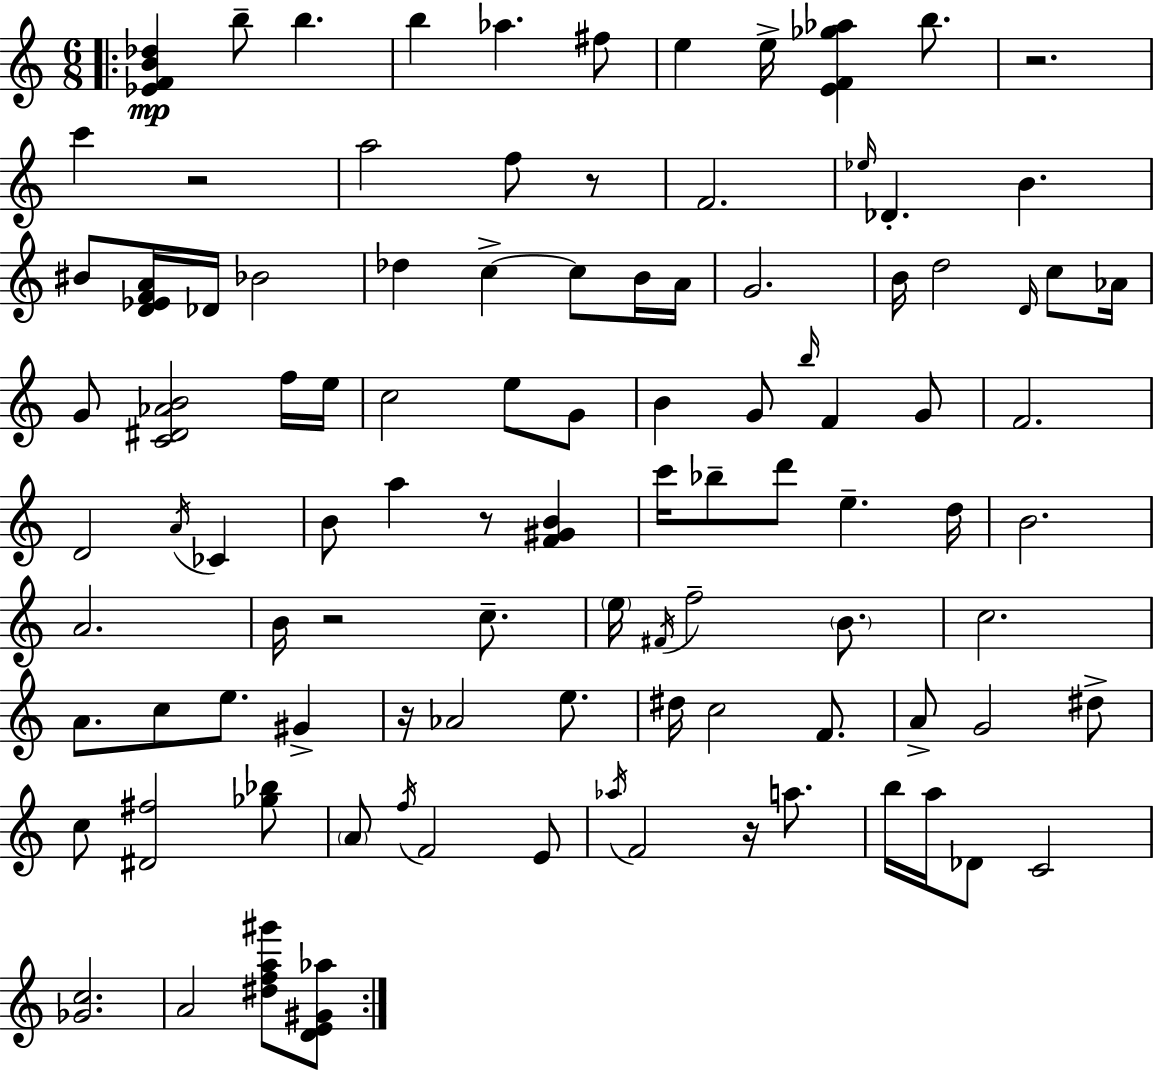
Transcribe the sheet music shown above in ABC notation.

X:1
T:
M:6/8
L:1/8
K:Am
|: !mp![_EFB_d]2 !tenuto!b b3 | b2 _a3 ^f | e2 !accent!e/2 [EF_g_a]2 b3/2 | z6 |
c'2 z4 | a4 f z | F6 | {_e/2} ._D3 B3 |
^B [D_EFA]/2 _D/2 _B4 | _d2 !accent!c2- c B/2 A/2 | G6 | B/2 d4 {D/2} c _A/2 |
G [C^D_AB]4 f/2 e/2 | c4 e G | B2 G {b/2} F2 G | F6 |
D4 {/A/2} _C2 | B a2 z [F^GB]2 | c'/2 !tenuto!_b d' !tenuto!e3 d/2 | B6 |
A6 | B/2 z4 !tenuto!c3/2 | e/2 {/^F/2} !tenuto!=f4 B3/2 | c6 |
A3/2 c e3/2 !accent!^G2 | z/2 _A4 e3/2 | ^d/2 c4 F3/2 | !accent!A G4 !accent!^d |
c [^D^f]4 [_g_b] | A {/f/2} F4 E | {/_a/2} F4 z/2 =a3/2 | b/2 a/2 _D C4 |
[_Gc]6 | A4 [^dfa^g'] [=DE^G_a] :|